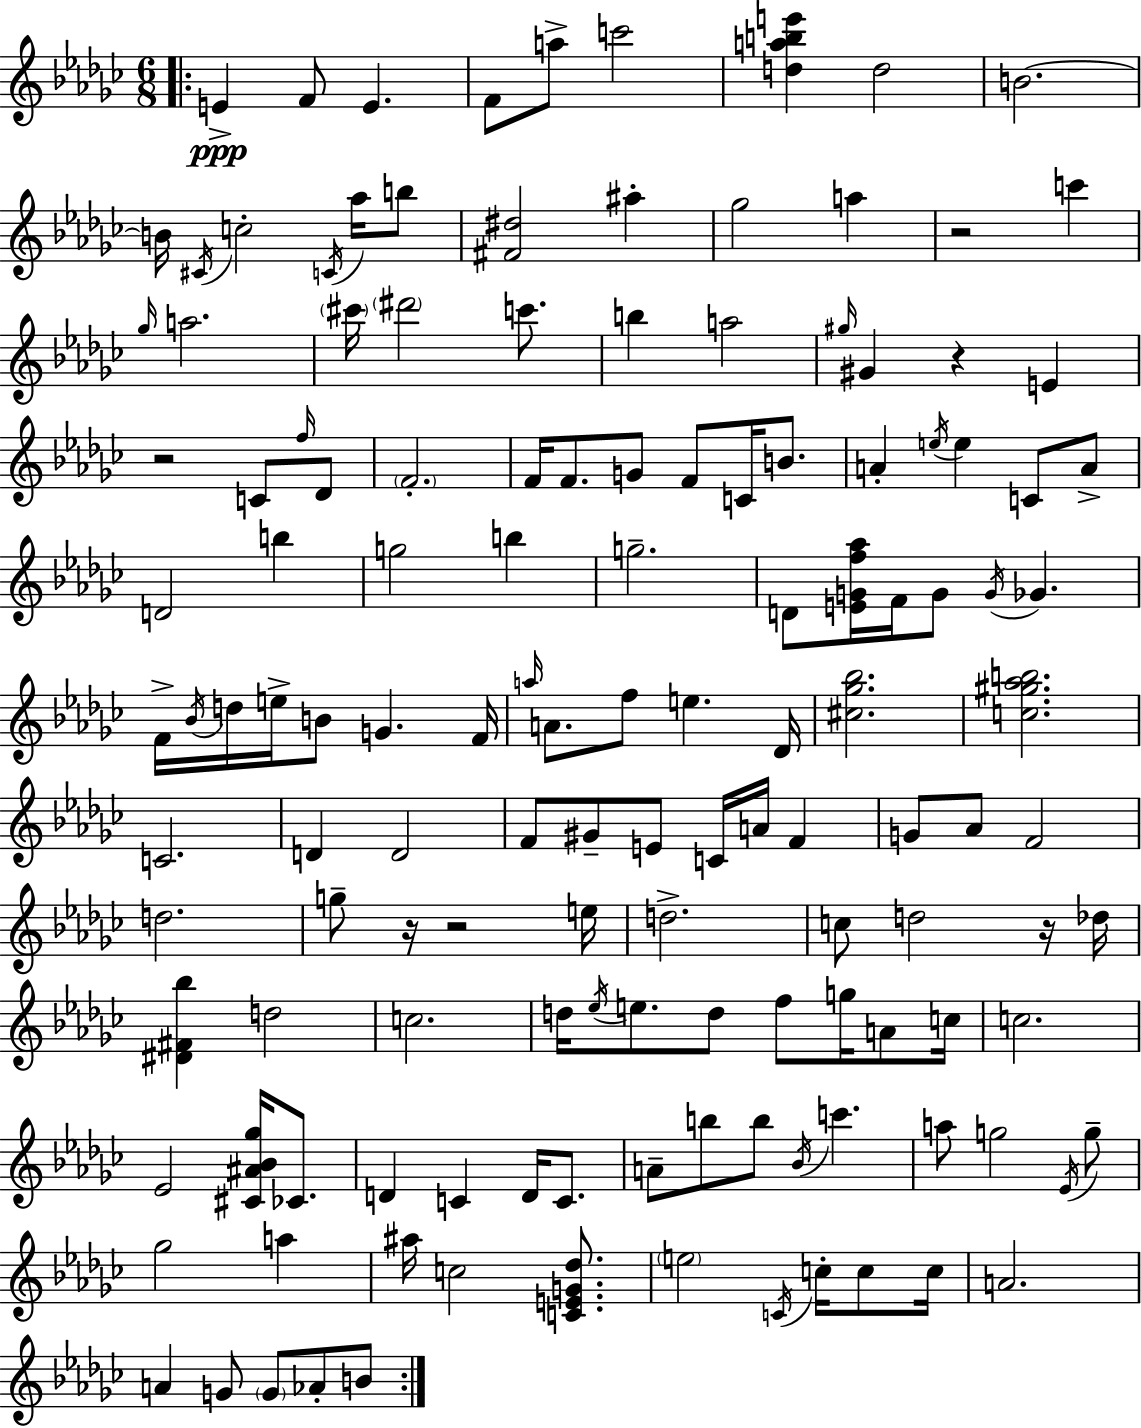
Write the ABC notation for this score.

X:1
T:
M:6/8
L:1/8
K:Ebm
|: !ppp!!accent!=E2 F =E3 | F !accent!=a =c'4 | [=d=a=b=e']2 =d4 | =B6- |
=B/2 {/^C/2} .=c4 {/=C/2} a/2 =b | [^F^d]4 .^a2 | g4 =a2 | z4 =c'2 |
{g/2} =a6 | ^c'/2 ^d'4 =c'3/2 | =b2 =a4 | {^g/2} ^G2 z2 =E2 |
z4 =C {f/2} D | .F6 | F/2 F3/2 =G F =C/2 =B3/2 | .=A2 {/=e/2} =e2 =C !accent!=A |
=D4 =b2 | =g4 =b2 | !tenuto!=g6 | =D [=E=Gfa]/2 F/2 =G {/=G/2} _G3 |
!accent!F/2 {/B/2} =d/2 !accent!=e/2 =B =G3 F/2 | {=a/2} =A3/2 f =e3 D/2 | [^cgb]6 | [=c^ga=b]6 |
=C6 | =D2 =D4 | F !tenuto!^G =E =C/2 =A/2 F2 | =G A F4 |
=d6 | !tenuto!=g z/2 z4 =e/2 | !accent!=d6 | =c =d4 z/2 _d/2 |
[^D^Fb]2 =d4 | =c6 | =d/2 {/e/2} =e3/2 =d f =g/2 =A =c/2 | =c6 |
E4 [^C^ABg]/2 _C3/2 | =D2 =C2 =D/2 =C3/2 | !tenuto!=A =b =b {/_B/2} =c'3 | =a =g4 {/E/2} !tenuto!=g |
g4 =a2 | ^a/2 =c4 [=C=E=Gd]3/2 | =e4 {/=C/2} .=c/2 =c =c/2 | =A6 |
=A2 =G =G ._A =B :|